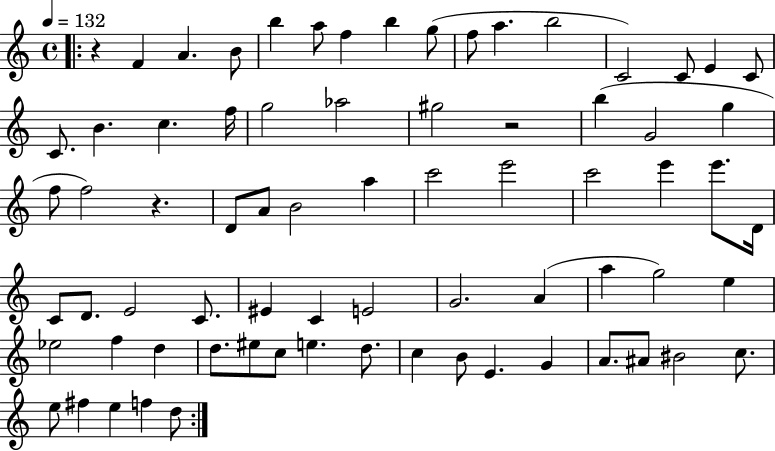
R/q F4/q A4/q. B4/e B5/q A5/e F5/q B5/q G5/e F5/e A5/q. B5/h C4/h C4/e E4/q C4/e C4/e. B4/q. C5/q. F5/s G5/h Ab5/h G#5/h R/h B5/q G4/h G5/q F5/e F5/h R/q. D4/e A4/e B4/h A5/q C6/h E6/h C6/h E6/q E6/e. D4/s C4/e D4/e. E4/h C4/e. E#4/q C4/q E4/h G4/h. A4/q A5/q G5/h E5/q Eb5/h F5/q D5/q D5/e. E#5/e C5/e E5/q. D5/e. C5/q B4/e E4/q. G4/q A4/e. A#4/e B#4/h C5/e. E5/e F#5/q E5/q F5/q D5/e